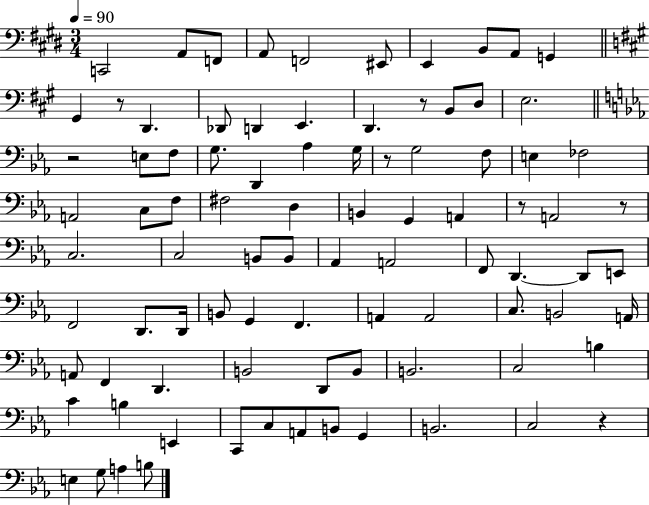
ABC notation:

X:1
T:
M:3/4
L:1/8
Q:1/4=90
K:E clef=bass
=C,,4 A,, =F,, | A,, =F,,4 ^E,, | E,,2 B,, A,, =G,,2 ||
K:A clef=bass
G,,2 z D,,3 | _D,, =D,,2 E,,3 | D,,3 z B,, D, | E,6 ||
K:Cm clef=bass
z4 =E, F, | G,3/2 D,,2 A,2 G,/2 | z G,4 F, | =E,2 _F,4 |
=A,,4 C, F, | ^F,4 D,2 | =B,,2 G,,2 =A,,2 | z =A,,4 z |
C,6 | C,4 =B,, =B,, | A,,2 =A,,4 | F,, D,,3- D,, =E,, |
F,,4 D,,3/2 D,,/2 | =B,, G,,2 F,,3 | =A,,2 =A,,4 | C,3/2 =B,,4 =A,,/2 |
=A,, F,,2 D,,3 | =B,,4 D,, =B,, | =B,,6 | C,4 =B,2 |
C2 =B,2 =E,,2 | C,, C, =A,, =B,, G,,2 | =B,,6 | C,4 z2 |
=E,2 G, =A,2 =B, |]